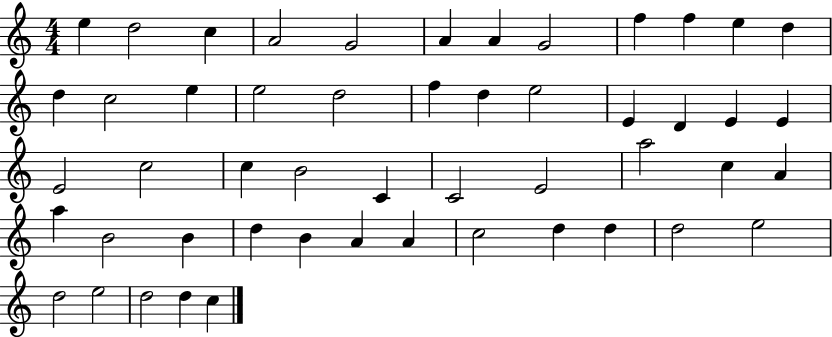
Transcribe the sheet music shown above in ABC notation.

X:1
T:
M:4/4
L:1/8
K:C
e2 d4 c2 | A4 G4 | A2 A2 G4 | f2 f2 e2 d2 |
d2 c4 e2 | e4 d4 | f2 d2 e4 | E2 D2 E2 E2 |
E4 c4 | c2 B4 C2 | C4 E4 | a4 c2 A2 |
a2 B4 B2 | d2 B2 A2 A2 | c4 d2 d2 | d4 e4 |
d4 e4 | d4 d2 c2 |]